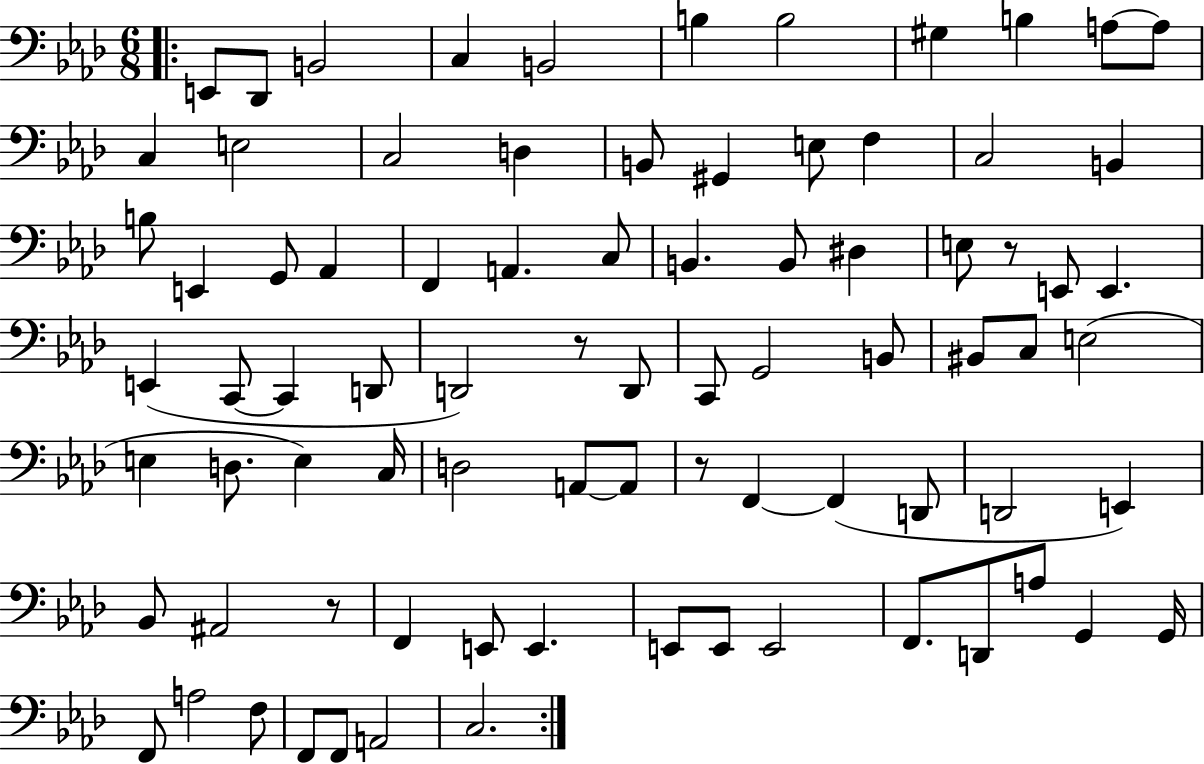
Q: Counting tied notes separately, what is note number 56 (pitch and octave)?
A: D2